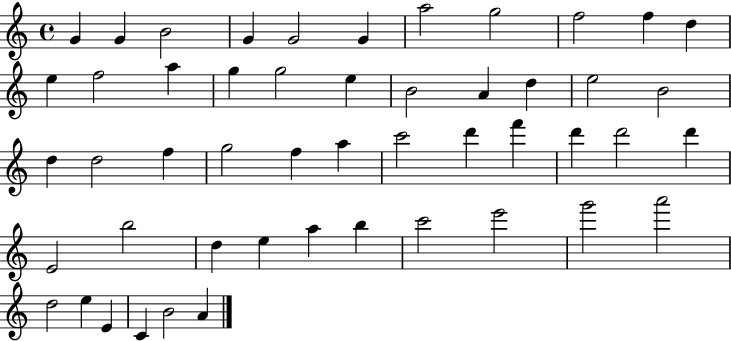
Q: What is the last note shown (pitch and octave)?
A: A4